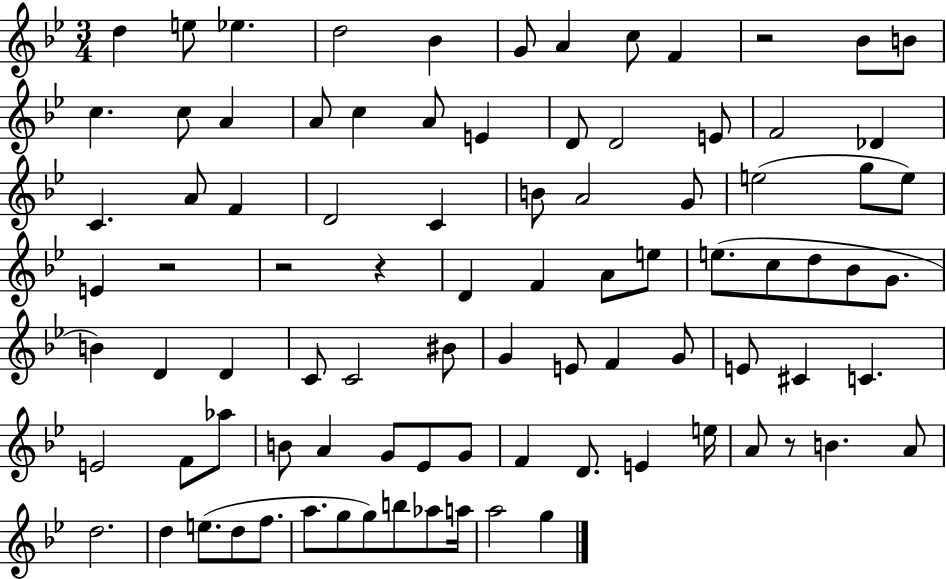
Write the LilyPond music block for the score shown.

{
  \clef treble
  \numericTimeSignature
  \time 3/4
  \key bes \major
  d''4 e''8 ees''4. | d''2 bes'4 | g'8 a'4 c''8 f'4 | r2 bes'8 b'8 | \break c''4. c''8 a'4 | a'8 c''4 a'8 e'4 | d'8 d'2 e'8 | f'2 des'4 | \break c'4. a'8 f'4 | d'2 c'4 | b'8 a'2 g'8 | e''2( g''8 e''8) | \break e'4 r2 | r2 r4 | d'4 f'4 a'8 e''8 | e''8.( c''8 d''8 bes'8 g'8. | \break b'4) d'4 d'4 | c'8 c'2 bis'8 | g'4 e'8 f'4 g'8 | e'8 cis'4 c'4. | \break e'2 f'8 aes''8 | b'8 a'4 g'8 ees'8 g'8 | f'4 d'8. e'4 e''16 | a'8 r8 b'4. a'8 | \break d''2. | d''4 e''8.( d''8 f''8. | a''8. g''8 g''8) b''8 aes''8 a''16 | a''2 g''4 | \break \bar "|."
}